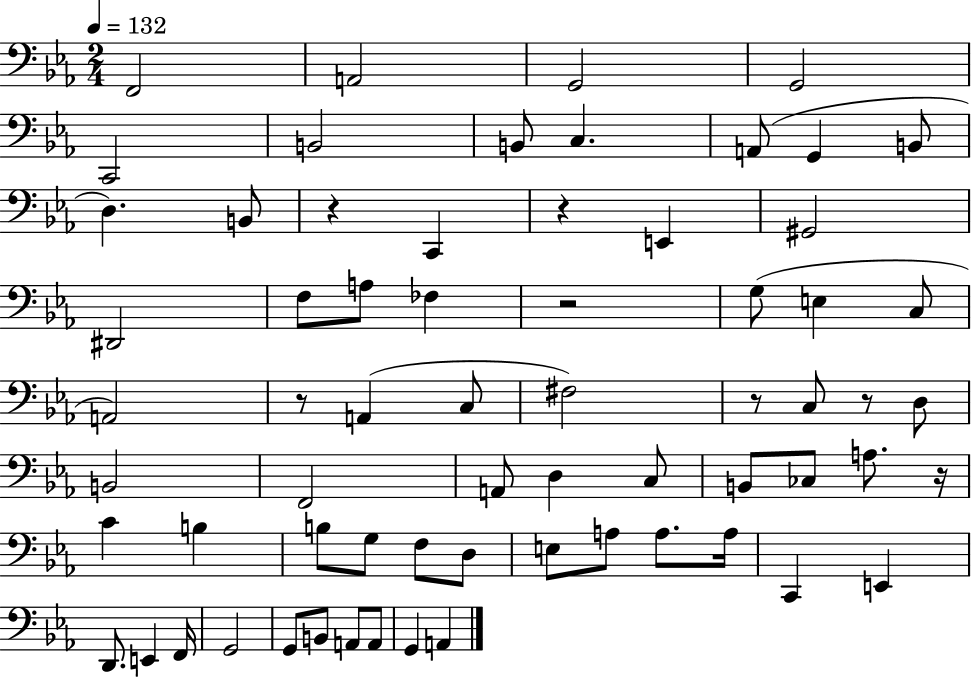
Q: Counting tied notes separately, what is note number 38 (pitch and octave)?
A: C4